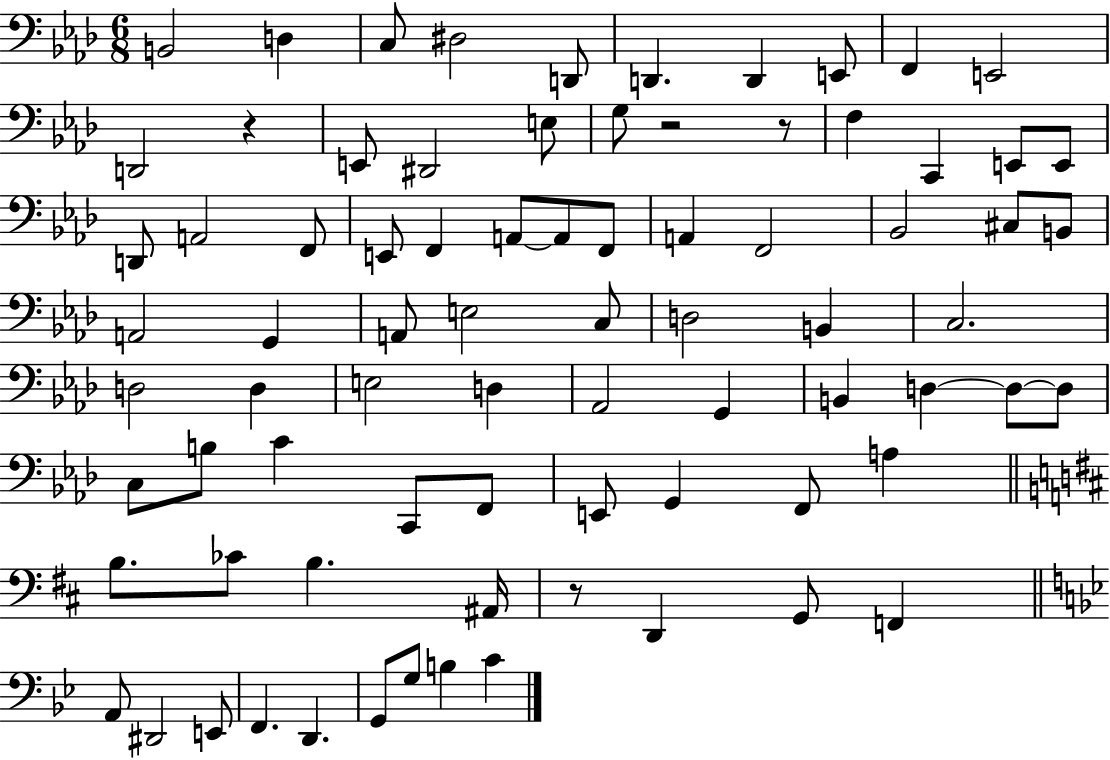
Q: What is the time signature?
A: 6/8